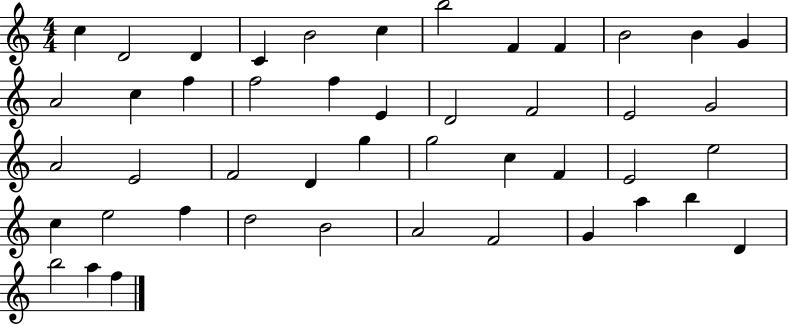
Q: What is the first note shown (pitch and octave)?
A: C5